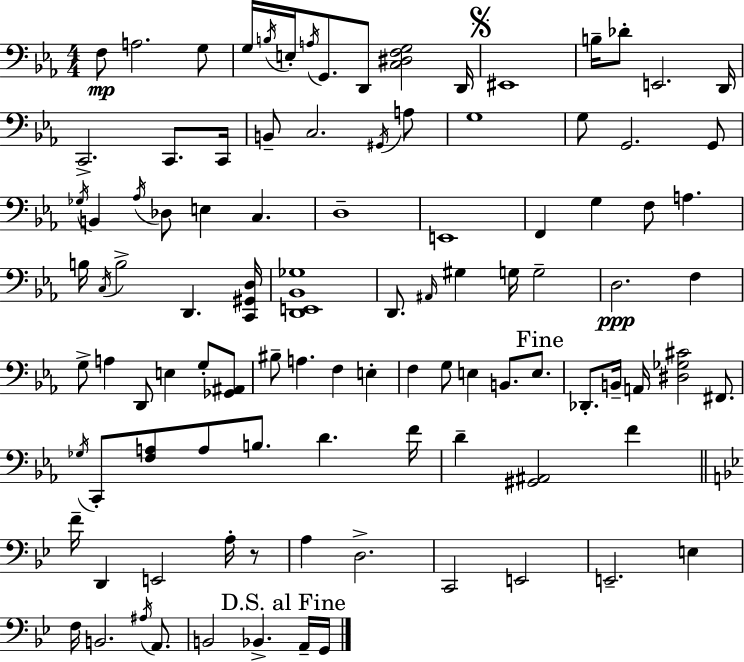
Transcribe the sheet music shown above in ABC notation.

X:1
T:
M:4/4
L:1/8
K:Cm clef=bass
!mp!F, =A,6 G, | G,/2 {/=B,/2} .=E,/2 {/=A,/2} G,,3/2 D,, [C,^D,F,G,]4 =D,,/2 !segno!| ^E,,8 | !tenuto!=B,/2 ._D =E,,6 =D,,/2 |
!accent!C,,6 C,,3/2 C,,/2 | !tenuto!=B,, C,6 {/^G,,/2} =A, | G,8 | G, G,,6 G,, |
{/_G,/2} =B,,2 {/A,/2} _D, =E,2 C,3 | !tenuto!D,8 | =E,,8 | F,,2 G,2 F, =A,3 |
=B,/2 {/C,/2} !accent!=B,4 D,,3 [C,,^G,,D,]/2 | [D,,=E,,B,,_G,]8 | D,,3/2 {^A,,/2} ^G,2 =G,/2 !tenuto!=G,4 | !ppp!D,6 F,2 |
!accent!G, =A,2 D,, =E,2 .G, [_G,,^A,,] | !tenuto!^B, =A,3 F,2 .=E,2 | F,2 G, =E,2 =B,,3/2 =E,3/2 "^Fine"| ._D,,3/2 !tenuto!=B,,/2 =A,,/2 [^D,_G,^C]4 ^F,,3/2 |
{/_G,/2} .C,, [F,=A,] =A, =B,3/2 D3 F/2 | !tenuto!D2 [^G,,^A,,]4 F2 ||
K:Gm clef=bass
!tenuto!F/2 D,,2 =E,,4 .A,/2 z | A,2 !accent!D,6 | C,,4 =E,,4 | !tenuto!=E,,6 =E,2 |
F,/2 =B,,6 {/^A,/2} =A,,3/2 | =B,,4 !accent!_B,,3 !tenuto!A,,/2 G,,/2 "^D.S. al Fine"|]